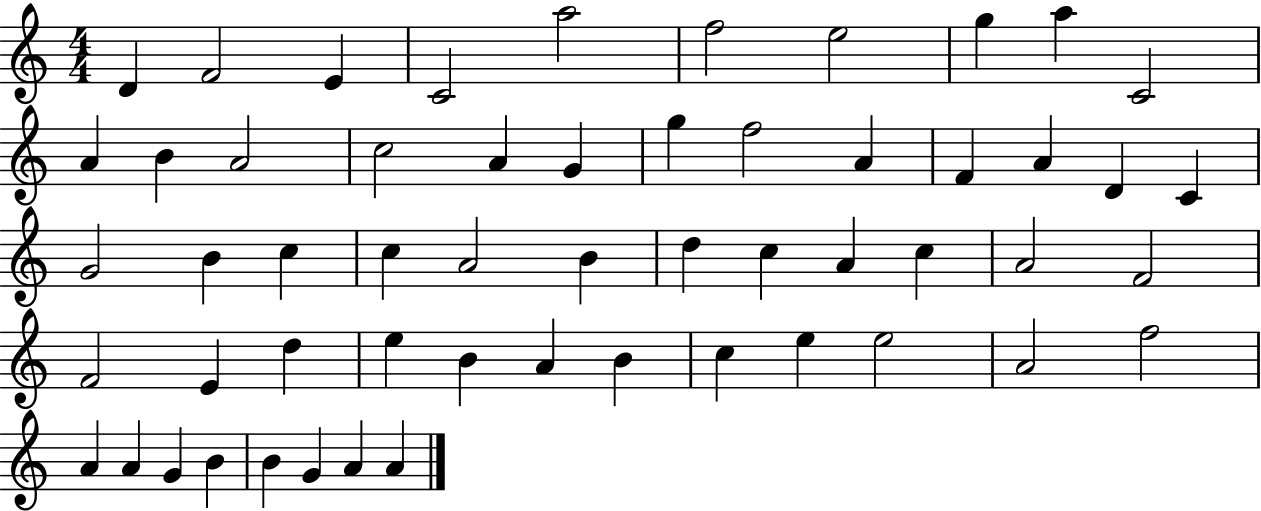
D4/q F4/h E4/q C4/h A5/h F5/h E5/h G5/q A5/q C4/h A4/q B4/q A4/h C5/h A4/q G4/q G5/q F5/h A4/q F4/q A4/q D4/q C4/q G4/h B4/q C5/q C5/q A4/h B4/q D5/q C5/q A4/q C5/q A4/h F4/h F4/h E4/q D5/q E5/q B4/q A4/q B4/q C5/q E5/q E5/h A4/h F5/h A4/q A4/q G4/q B4/q B4/q G4/q A4/q A4/q